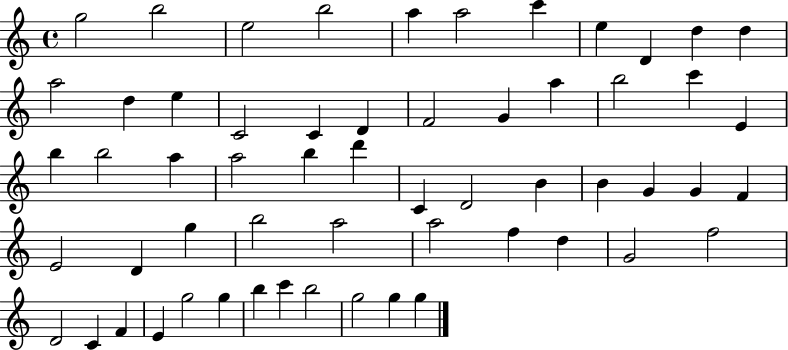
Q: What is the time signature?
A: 4/4